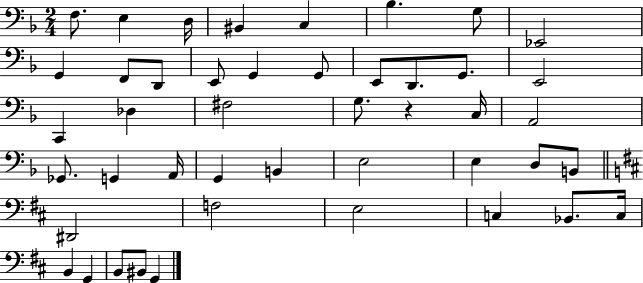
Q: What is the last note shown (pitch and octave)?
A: G2